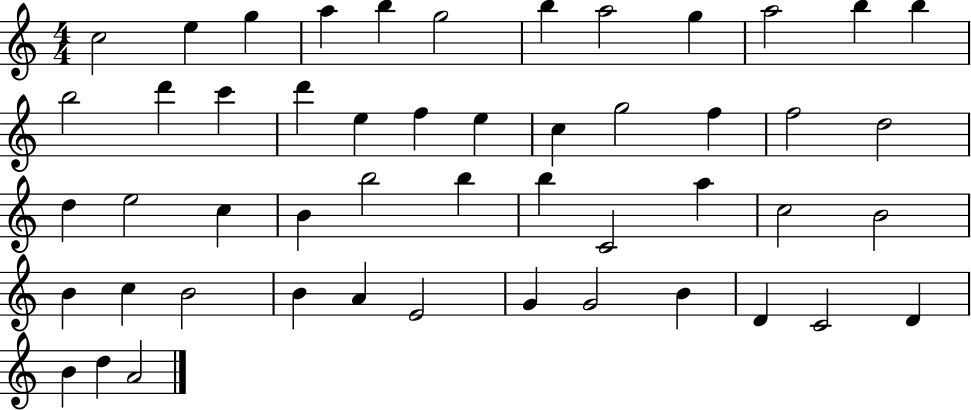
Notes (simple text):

C5/h E5/q G5/q A5/q B5/q G5/h B5/q A5/h G5/q A5/h B5/q B5/q B5/h D6/q C6/q D6/q E5/q F5/q E5/q C5/q G5/h F5/q F5/h D5/h D5/q E5/h C5/q B4/q B5/h B5/q B5/q C4/h A5/q C5/h B4/h B4/q C5/q B4/h B4/q A4/q E4/h G4/q G4/h B4/q D4/q C4/h D4/q B4/q D5/q A4/h